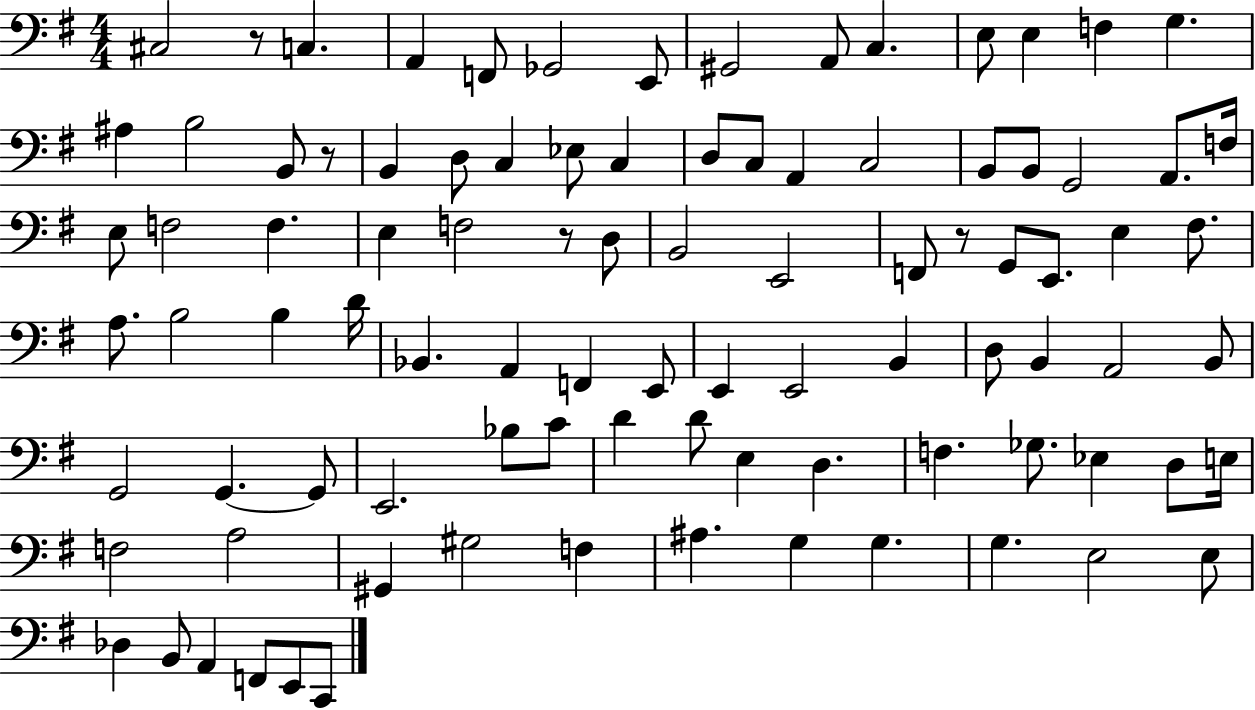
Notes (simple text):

C#3/h R/e C3/q. A2/q F2/e Gb2/h E2/e G#2/h A2/e C3/q. E3/e E3/q F3/q G3/q. A#3/q B3/h B2/e R/e B2/q D3/e C3/q Eb3/e C3/q D3/e C3/e A2/q C3/h B2/e B2/e G2/h A2/e. F3/s E3/e F3/h F3/q. E3/q F3/h R/e D3/e B2/h E2/h F2/e R/e G2/e E2/e. E3/q F#3/e. A3/e. B3/h B3/q D4/s Bb2/q. A2/q F2/q E2/e E2/q E2/h B2/q D3/e B2/q A2/h B2/e G2/h G2/q. G2/e E2/h. Bb3/e C4/e D4/q D4/e E3/q D3/q. F3/q. Gb3/e. Eb3/q D3/e E3/s F3/h A3/h G#2/q G#3/h F3/q A#3/q. G3/q G3/q. G3/q. E3/h E3/e Db3/q B2/e A2/q F2/e E2/e C2/e